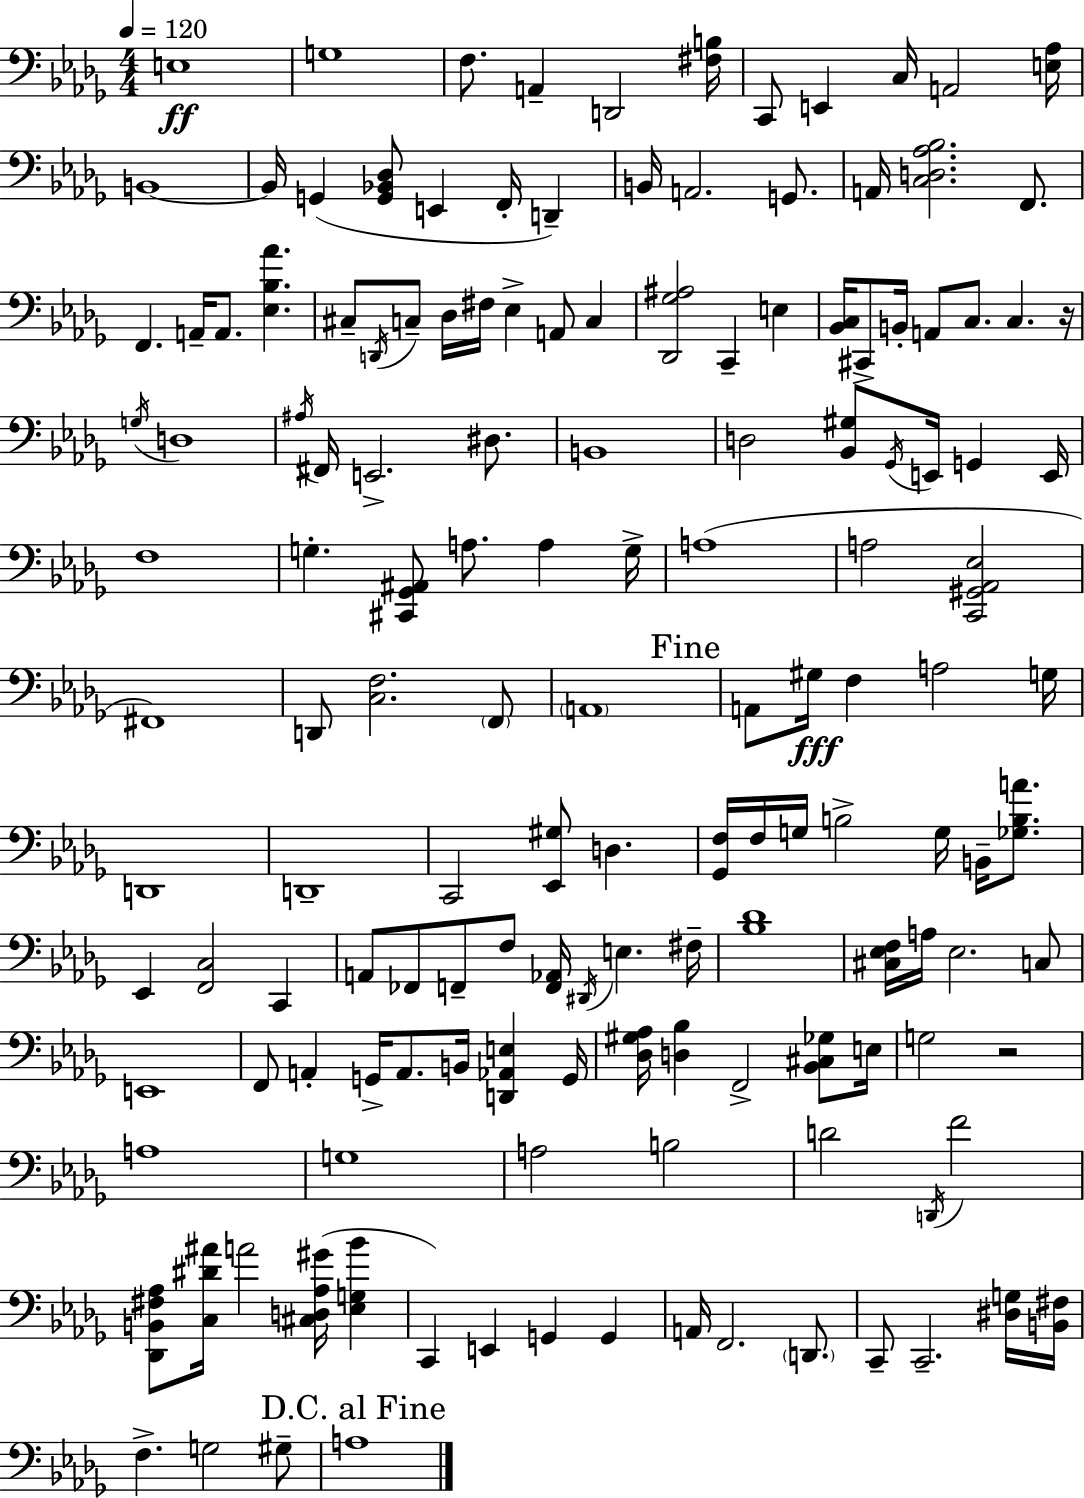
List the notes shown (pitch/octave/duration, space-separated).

E3/w G3/w F3/e. A2/q D2/h [F#3,B3]/s C2/e E2/q C3/s A2/h [E3,Ab3]/s B2/w B2/s G2/q [G2,Bb2,Db3]/e E2/q F2/s D2/q B2/s A2/h. G2/e. A2/s [C3,D3,Ab3,Bb3]/h. F2/e. F2/q. A2/s A2/e. [Eb3,Bb3,Ab4]/q. C#3/e {D2/s} C3/e Db3/s F#3/s Eb3/q A2/e C3/q [Db2,Gb3,A#3]/h C2/q E3/q [Bb2,C3]/s C#2/e B2/s A2/e C3/e. C3/q. R/s {G3/s} D3/w {A#3/s} F#2/s E2/h. D#3/e. B2/w D3/h [Bb2,G#3]/e {Gb2/s} E2/s G2/q E2/s F3/w G3/q. [C#2,Gb2,A#2]/e A3/e. A3/q G3/s A3/w A3/h [C2,G#2,Ab2,Eb3]/h F#2/w D2/e [C3,F3]/h. F2/e A2/w A2/e G#3/s F3/q A3/h G3/s D2/w D2/w C2/h [Eb2,G#3]/e D3/q. [Gb2,F3]/s F3/s G3/s B3/h G3/s B2/s [Gb3,B3,A4]/e. Eb2/q [F2,C3]/h C2/q A2/e Fb2/e F2/e F3/e [F2,Ab2]/s {D#2/s} E3/q. F#3/s [Bb3,Db4]/w [C#3,Eb3,F3]/s A3/s Eb3/h. C3/e E2/w F2/e A2/q G2/s A2/e. B2/s [D2,Ab2,E3]/q G2/s [Db3,G#3,Ab3]/s [D3,Bb3]/q F2/h [Bb2,C#3,Gb3]/e E3/s G3/h R/h A3/w G3/w A3/h B3/h D4/h {D2/s} F4/h [Db2,B2,F#3,Ab3]/e [C3,D#4,A#4]/s A4/h [C#3,D3,Ab3,G#4]/s [Eb3,G3,Bb4]/q C2/q E2/q G2/q G2/q A2/s F2/h. D2/e. C2/e C2/h. [D#3,G3]/s [B2,F#3]/s F3/q. G3/h G#3/e A3/w